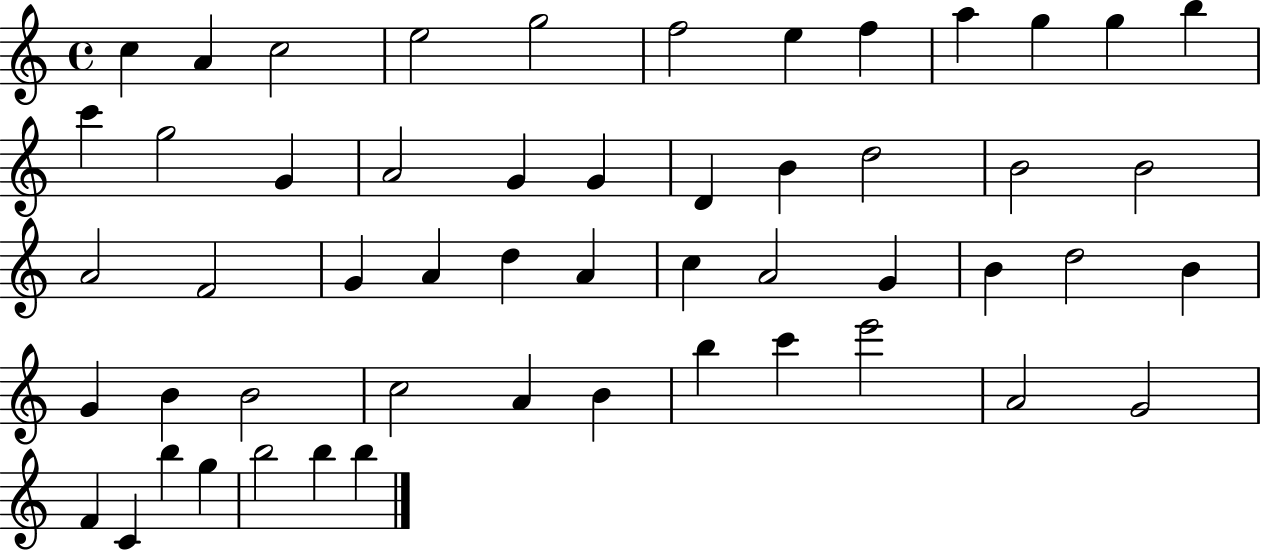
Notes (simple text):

C5/q A4/q C5/h E5/h G5/h F5/h E5/q F5/q A5/q G5/q G5/q B5/q C6/q G5/h G4/q A4/h G4/q G4/q D4/q B4/q D5/h B4/h B4/h A4/h F4/h G4/q A4/q D5/q A4/q C5/q A4/h G4/q B4/q D5/h B4/q G4/q B4/q B4/h C5/h A4/q B4/q B5/q C6/q E6/h A4/h G4/h F4/q C4/q B5/q G5/q B5/h B5/q B5/q